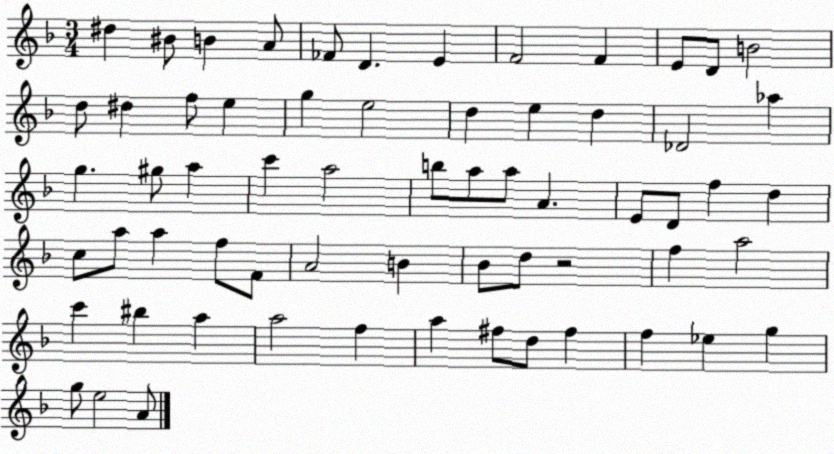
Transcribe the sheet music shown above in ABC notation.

X:1
T:
M:3/4
L:1/8
K:F
^d2 ^B =B2 A | _F D3 E2 | F4 F2 | E D =B4 |
d ^d2 f e2 | g2 e4 | d2 e2 d2 | _D4 _a2 |
g3 ^g a2 | c'2 a4 | =b a a A3 | E D f2 d2 |
c a a2 f F | A4 =B2 | B d z4 | f2 a4 |
c'2 ^b2 a2 | a4 f2 | a2 ^f d ^f2 | f2 _e2 g2 |
g e4 A |]